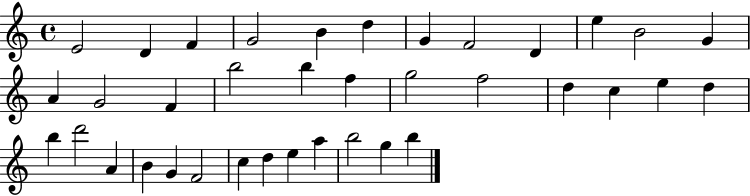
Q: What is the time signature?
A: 4/4